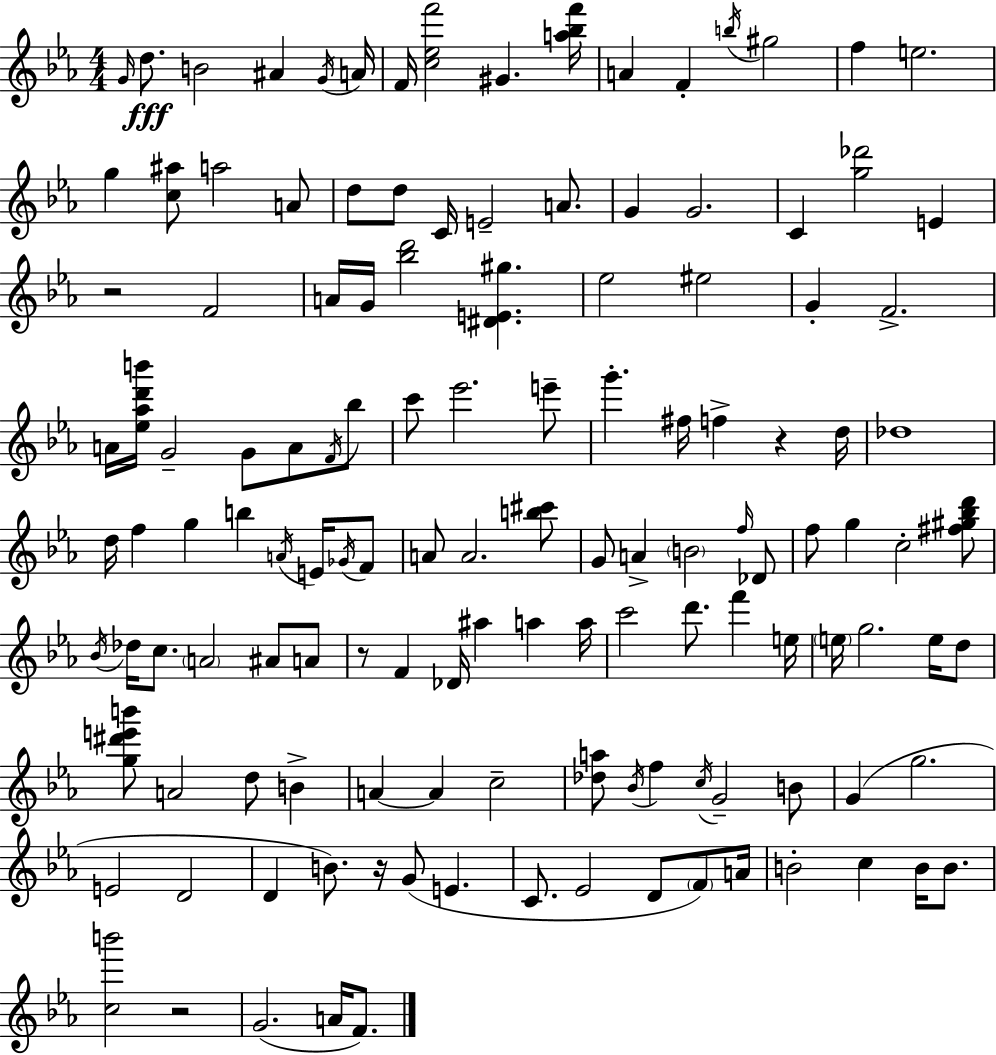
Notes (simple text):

{G4/s} D5/e. B4/h A#4/q {G4/s} A4/s F4/s [C5,Eb5,F6]/h G#4/q. [A5,Bb5,F6]/s A4/q F4/q {B5/s} G#5/h F5/q E5/h. G5/q [C5,A#5]/e A5/h A4/e D5/e D5/e C4/s E4/h A4/e. G4/q G4/h. C4/q [G5,Db6]/h E4/q R/h F4/h A4/s G4/s [Bb5,D6]/h [D#4,E4,G#5]/q. Eb5/h E#5/h G4/q F4/h. A4/s [Eb5,Ab5,D6,B6]/s G4/h G4/e A4/e {F4/s} Bb5/e C6/e Eb6/h. E6/e G6/q. F#5/s F5/q R/q D5/s Db5/w D5/s F5/q G5/q B5/q {A4/s} E4/s {Gb4/s} F4/e A4/e A4/h. [B5,C#6]/e G4/e A4/q B4/h {F5/s} Db4/e F5/e G5/q C5/h [F#5,G#5,Bb5,D6]/e {Bb4/s} Db5/s C5/e. A4/h A#4/e A4/e R/e F4/q Db4/s A#5/q A5/q A5/s C6/h D6/e. F6/q E5/s E5/s G5/h. E5/s D5/e [G5,D#6,E6,B6]/e A4/h D5/e B4/q A4/q A4/q C5/h [Db5,A5]/e {Bb4/s} F5/q {C5/s} G4/h B4/e G4/q G5/h. E4/h D4/h D4/q B4/e. R/s G4/e E4/q. C4/e. Eb4/h D4/e F4/e A4/s B4/h C5/q B4/s B4/e. [C5,B6]/h R/h G4/h. A4/s F4/e.